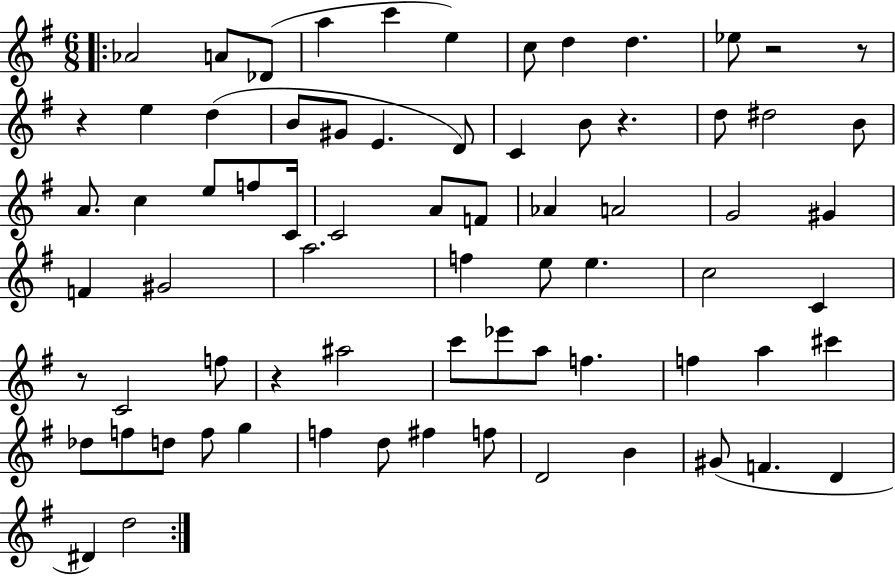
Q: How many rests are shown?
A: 6